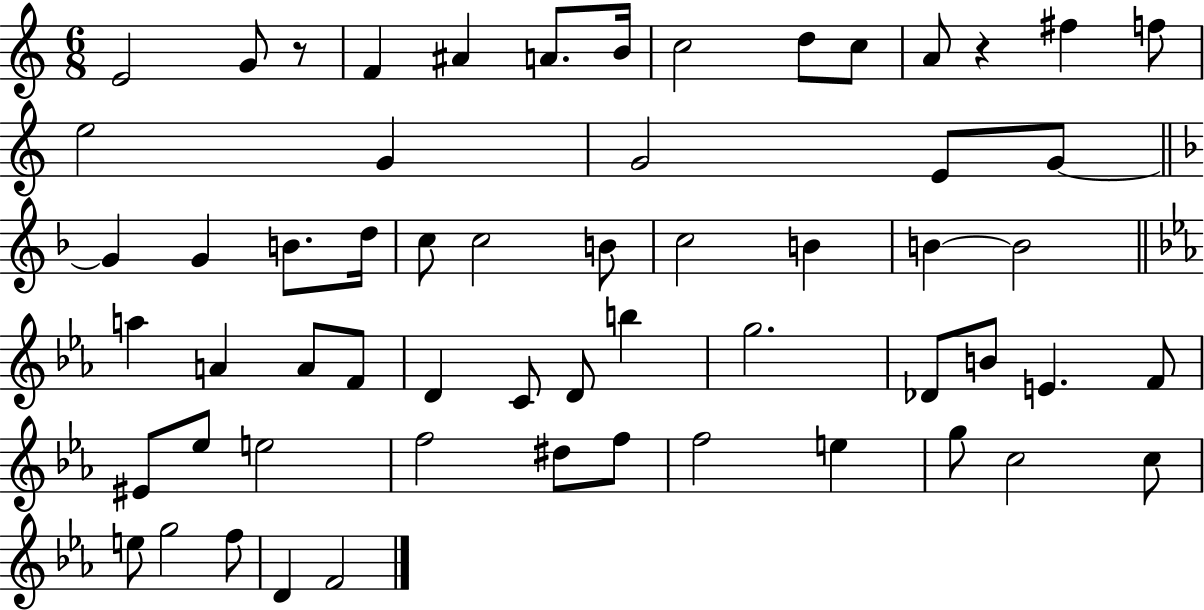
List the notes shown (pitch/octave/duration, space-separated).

E4/h G4/e R/e F4/q A#4/q A4/e. B4/s C5/h D5/e C5/e A4/e R/q F#5/q F5/e E5/h G4/q G4/h E4/e G4/e G4/q G4/q B4/e. D5/s C5/e C5/h B4/e C5/h B4/q B4/q B4/h A5/q A4/q A4/e F4/e D4/q C4/e D4/e B5/q G5/h. Db4/e B4/e E4/q. F4/e E#4/e Eb5/e E5/h F5/h D#5/e F5/e F5/h E5/q G5/e C5/h C5/e E5/e G5/h F5/e D4/q F4/h